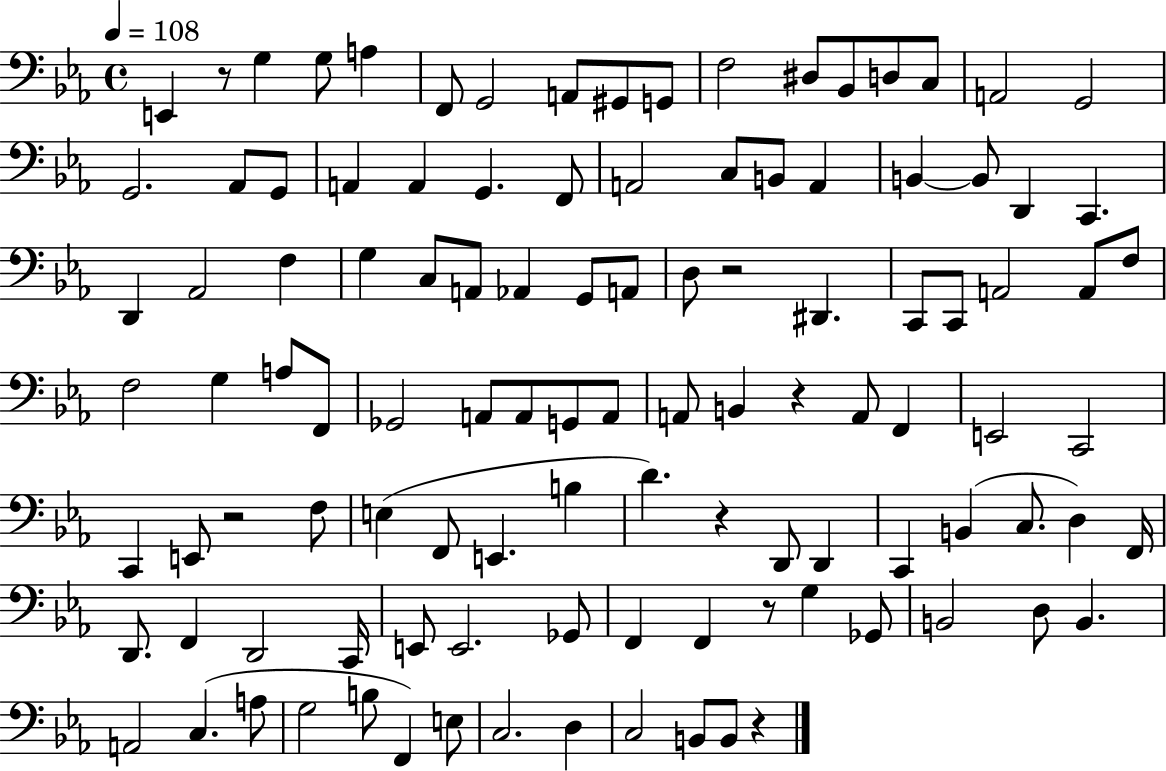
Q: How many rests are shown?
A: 7